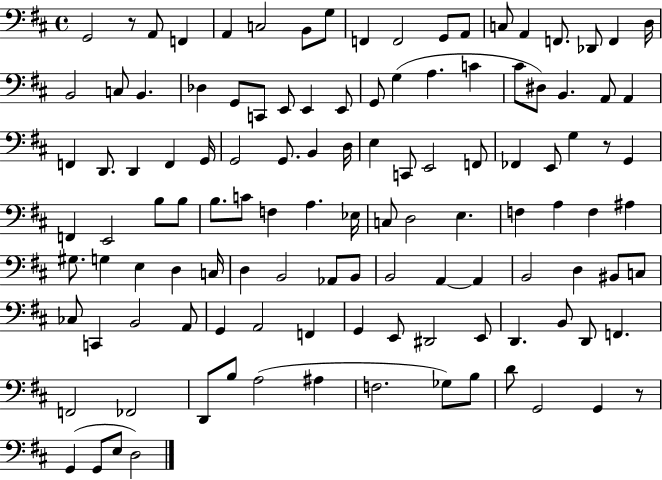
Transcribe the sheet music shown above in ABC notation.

X:1
T:
M:C
L:1/8
K:D clef=bass
G,,4 z A,, =F,,2 | A,,2 =C,4 B,, G, | =F,,2 =F,,4 G,, A,, | =C, A,,2 =F,,3/2 _D,, =F,,2 =D,/2 |
B,,4 =C, B,,3 | _D,2 G,, =C,, E,, E,,2 E,, | G,, (G,2 A,3 =C2 | C ^D,) B,,3 A,, A,,2 |
=F,,2 D,,3/2 D,,2 =F,,2 G,,/2 | G,,4 G,,3/2 B,,2 D,/2 | E,2 =C,, E,,4 =F,, | _F,,2 E,, G,2 z G,,2 |
=F,,2 E,,4 B, B, | B,3/2 =C =F,2 A,3 _E,/2 | =C, D,4 E,3 | =F,2 A,2 =F,2 ^A,2 |
^G,3/2 =G,2 E,2 D,2 =C,/2 | D,2 B,,4 _A,, B,, | B,,4 A,,2- A,,2 | B,,4 D,2 ^B,, =C, |
_C, =C,,2 B,,4 A,, | G,,2 A,,4 =F,,2 | G,,2 E,, ^D,,4 E,, | D,,3 B,, D,, =F,,3 |
=F,,4 _F,,4 | D,, B, (A,4 ^A,2 | =F,6 _G,) B, | D G,,4 G,,2 z |
(G,,2 G,, E, D,4) |]